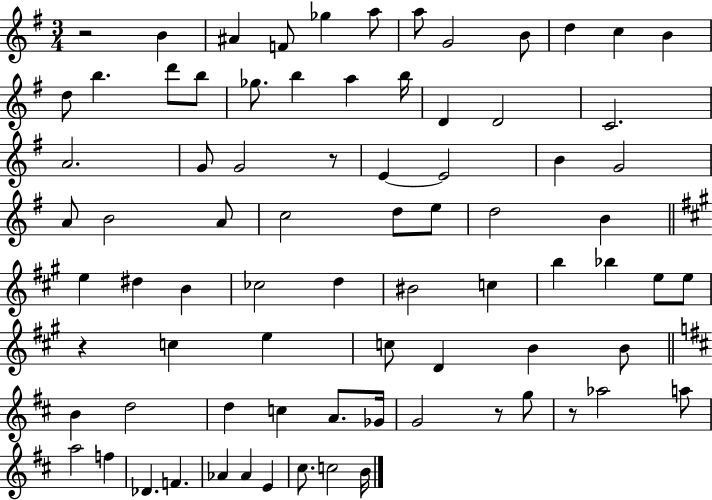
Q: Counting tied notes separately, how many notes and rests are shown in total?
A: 79